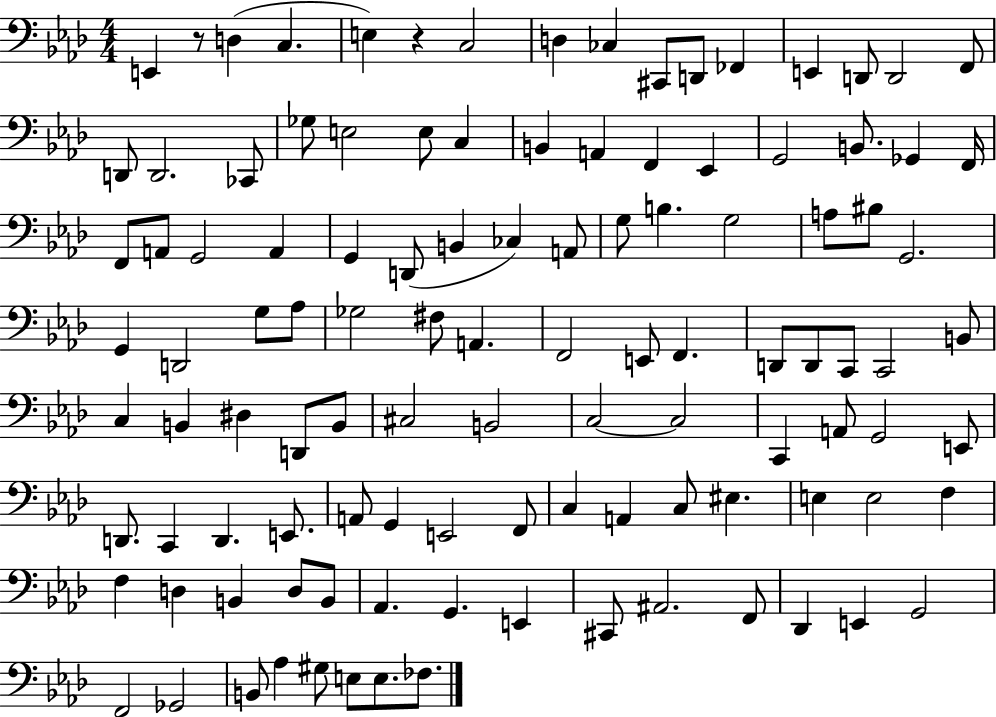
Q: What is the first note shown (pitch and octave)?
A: E2